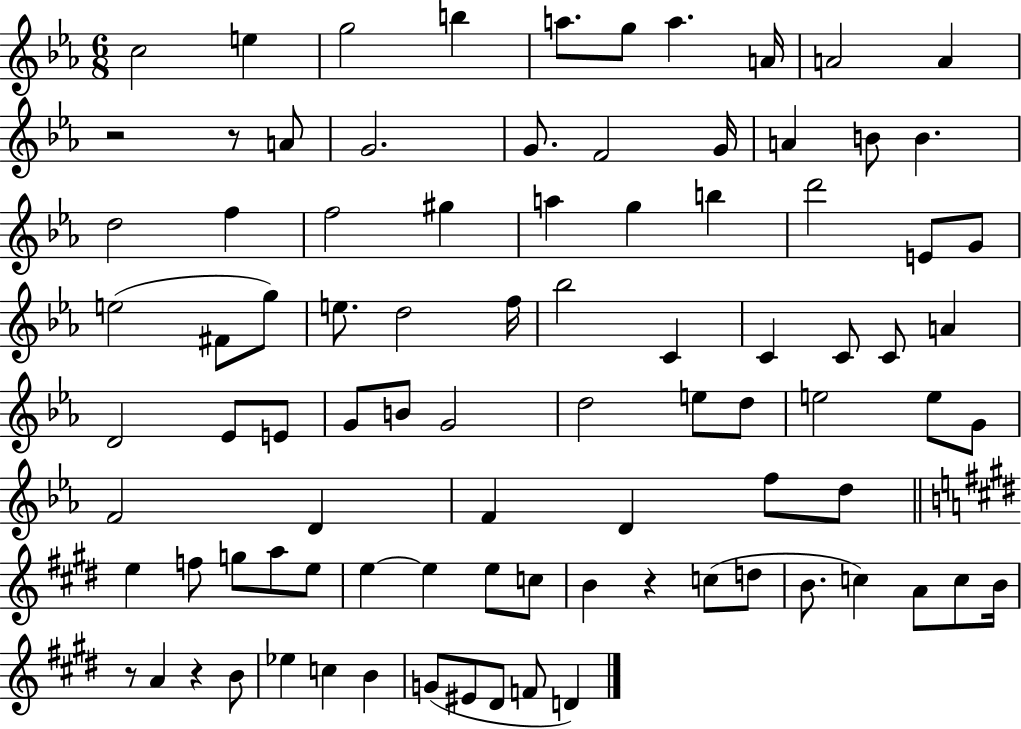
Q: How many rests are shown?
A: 5